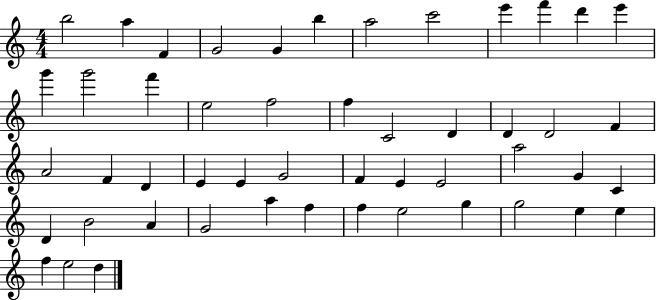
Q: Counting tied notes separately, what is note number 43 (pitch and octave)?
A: E5